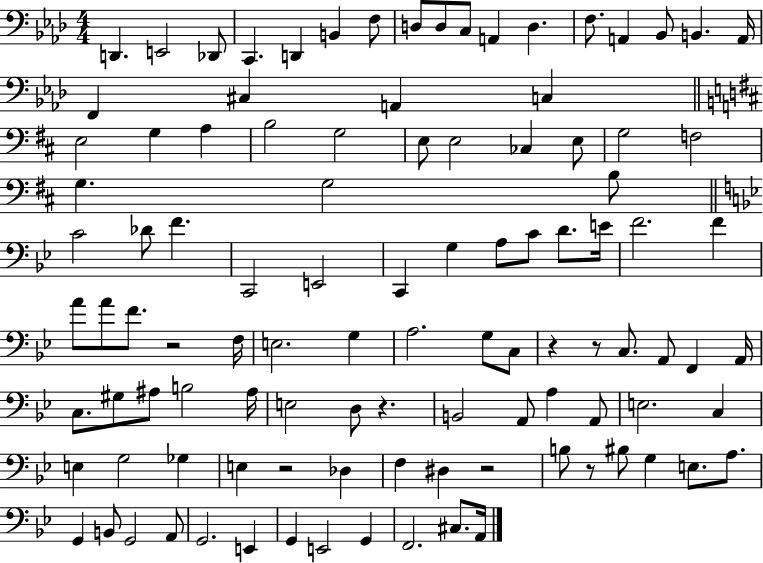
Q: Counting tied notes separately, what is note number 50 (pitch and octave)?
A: A4